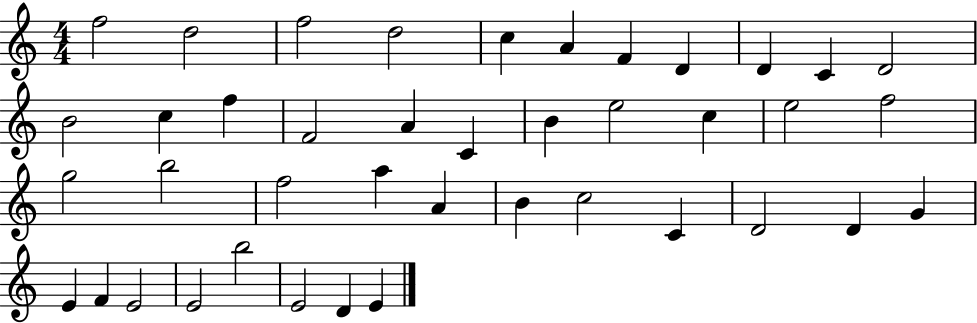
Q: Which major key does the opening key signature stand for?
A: C major